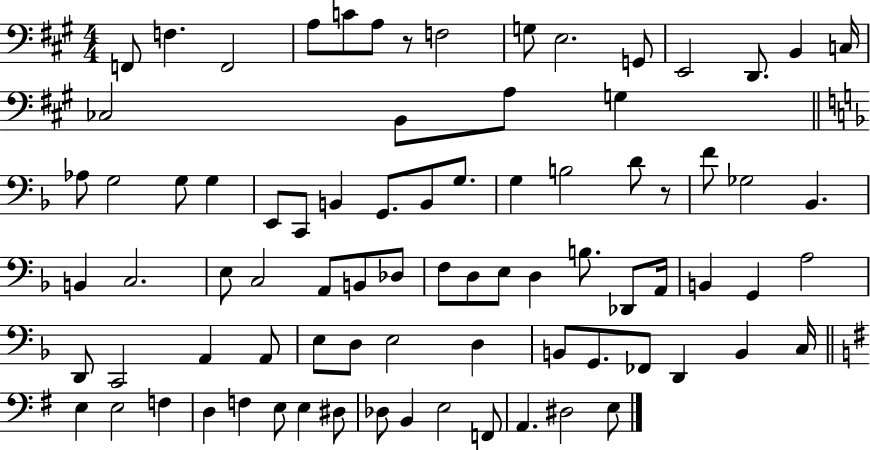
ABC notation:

X:1
T:
M:4/4
L:1/8
K:A clef=bass
=F,, =F,3 =F,,4 | A, =C A, z =F,4 | =G, E,6 =G,, | E,,4 D,,3/2 B,,2 =C,/2 |
_C,4 B,, A, =G,2 ||
K:F clef=bass
_A, G,4 G, G,2 | E,, C,, =B,,2 G,,3/2 =B,, G,3/2 | G,2 =B,4 D z | F _G,4 B,,3 |
=B,,2 C,6 | E, C,4 A,, =B,, _D, | F, D, E, D,2 =B,3/2 _D,, A,,/2 | =B,,2 G,,2 A,4 |
D,, C,,4 A,,2 A,, | E, D, E,4 D,2 | =B,, G,,3/2 _F,, D,,2 =B,,2 C,/2 ||
K:Em clef=bass
E,2 E,4 =F,2 | D,2 =F,2 E, E,2 ^D, | _D, B,,2 E,4 =F,, | A,,3 ^D,4 E, |]